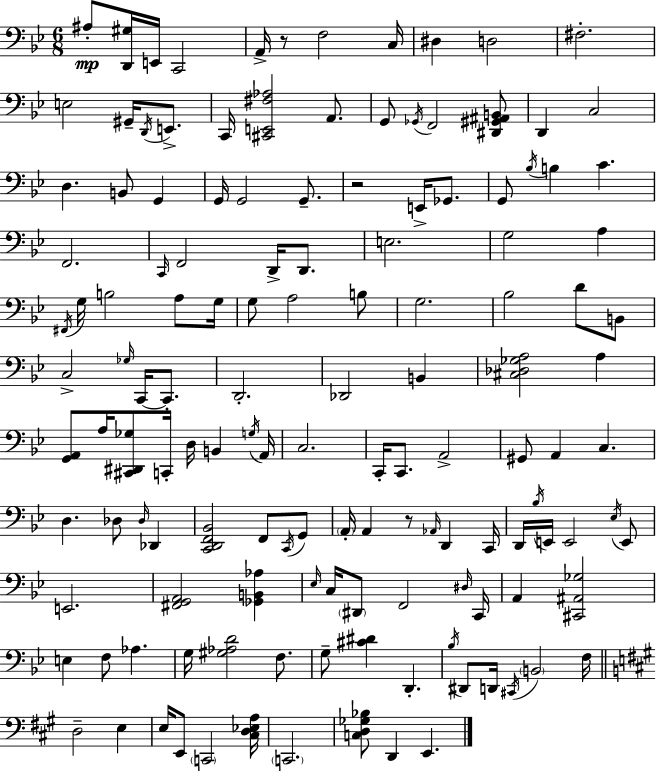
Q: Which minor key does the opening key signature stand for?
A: G minor